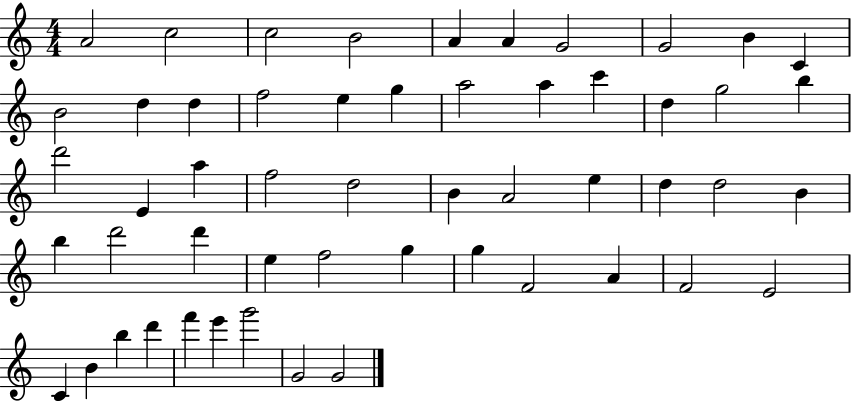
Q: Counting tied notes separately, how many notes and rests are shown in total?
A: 53